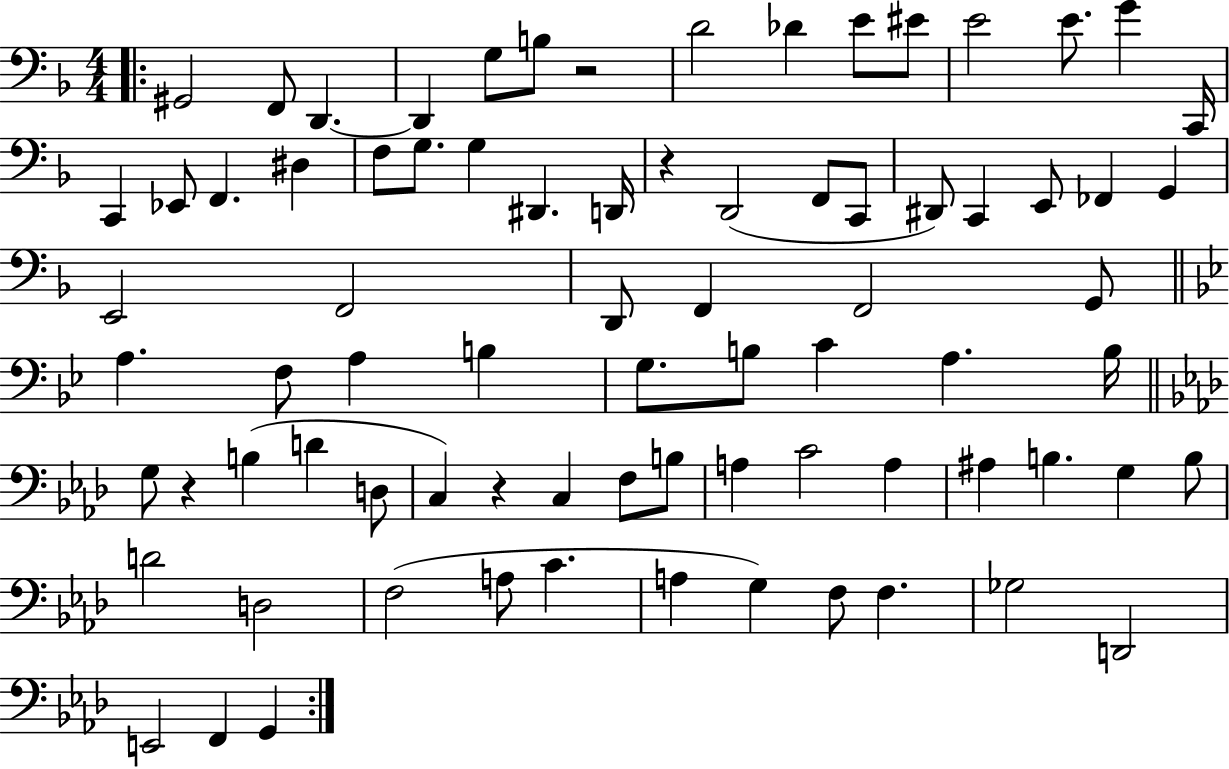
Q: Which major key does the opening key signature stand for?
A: F major